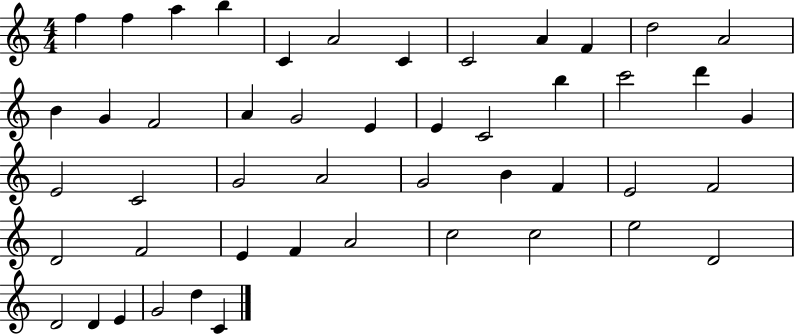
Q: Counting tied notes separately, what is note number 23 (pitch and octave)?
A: D6